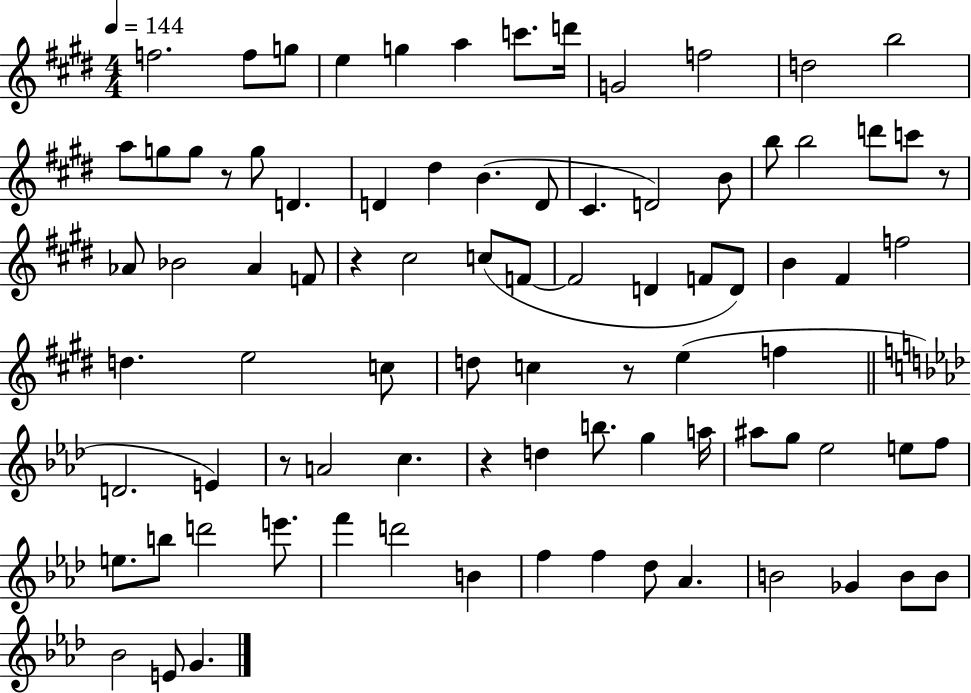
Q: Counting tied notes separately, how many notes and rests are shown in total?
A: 86